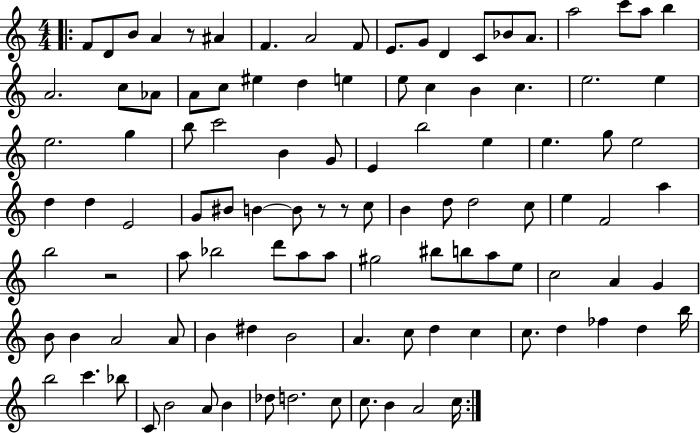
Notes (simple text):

F4/e D4/e B4/e A4/q R/e A#4/q F4/q. A4/h F4/e E4/e. G4/e D4/q C4/e Bb4/e A4/e. A5/h C6/e A5/e B5/q A4/h. C5/e Ab4/e A4/e C5/e E#5/q D5/q E5/q E5/e C5/q B4/q C5/q. E5/h. E5/q E5/h. G5/q B5/e C6/h B4/q G4/e E4/q B5/h E5/q E5/q. G5/e E5/h D5/q D5/q E4/h G4/e B#4/e B4/q B4/e R/e R/e C5/e B4/q D5/e D5/h C5/e E5/q F4/h A5/q B5/h R/h A5/e Bb5/h D6/e A5/e A5/e G#5/h B#5/e B5/e A5/e E5/e C5/h A4/q G4/q B4/e B4/q A4/h A4/e B4/q D#5/q B4/h A4/q. C5/e D5/q C5/q C5/e. D5/q Fb5/q D5/q B5/s B5/h C6/q. Bb5/e C4/e B4/h A4/e B4/q Db5/e D5/h. C5/e C5/e. B4/q A4/h C5/s